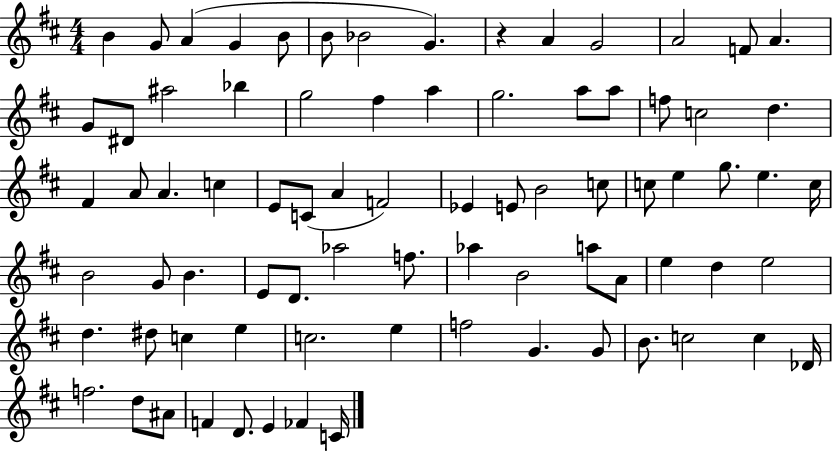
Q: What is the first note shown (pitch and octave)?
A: B4